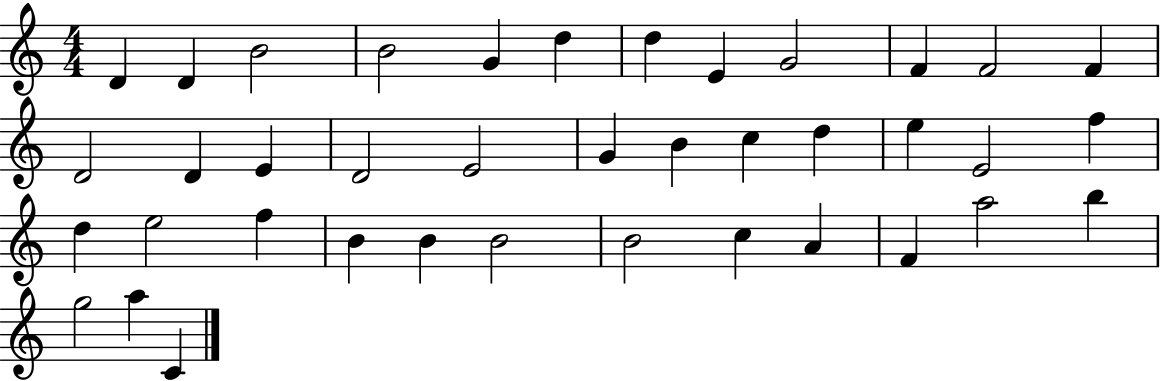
X:1
T:
M:4/4
L:1/8
K:C
D2 D2 B4 | B4 G2 d2 | d2 E2 G4 | F2 F4 F2 |
D4 D2 E2 | D4 E4 | G2 B2 c2 d2 | e2 E4 f2 |
d2 e4 f2 | B2 B2 B4 | B4 c2 A2 | F2 a4 b2 |
g4 a2 C2 |]